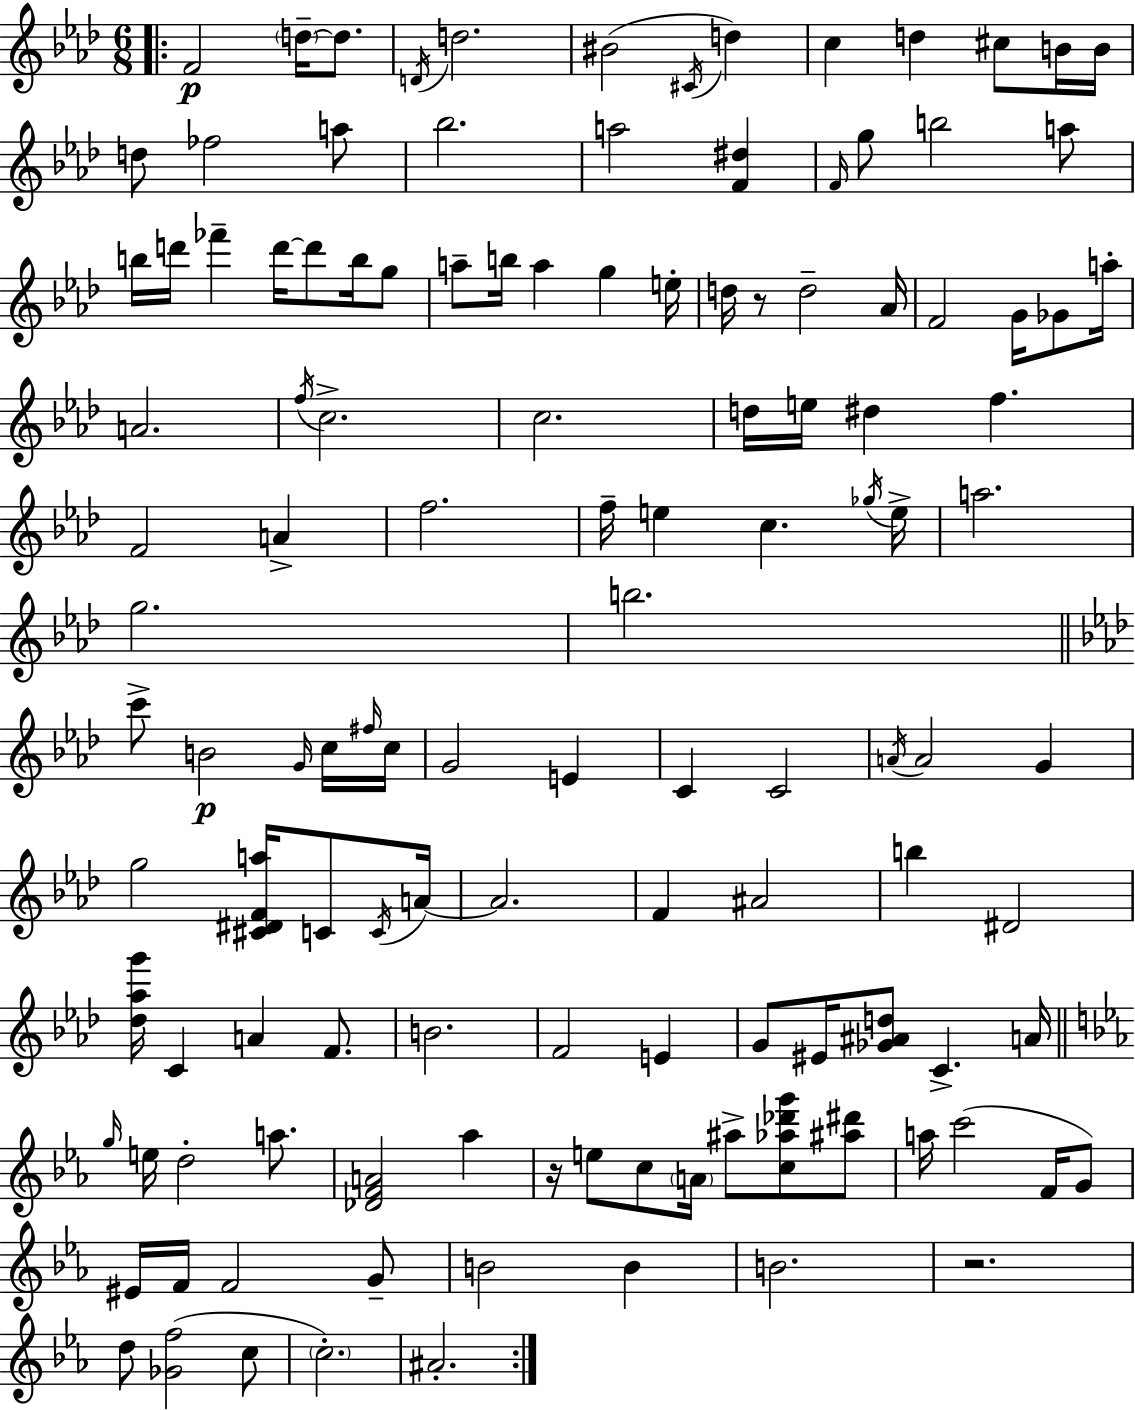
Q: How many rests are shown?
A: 3